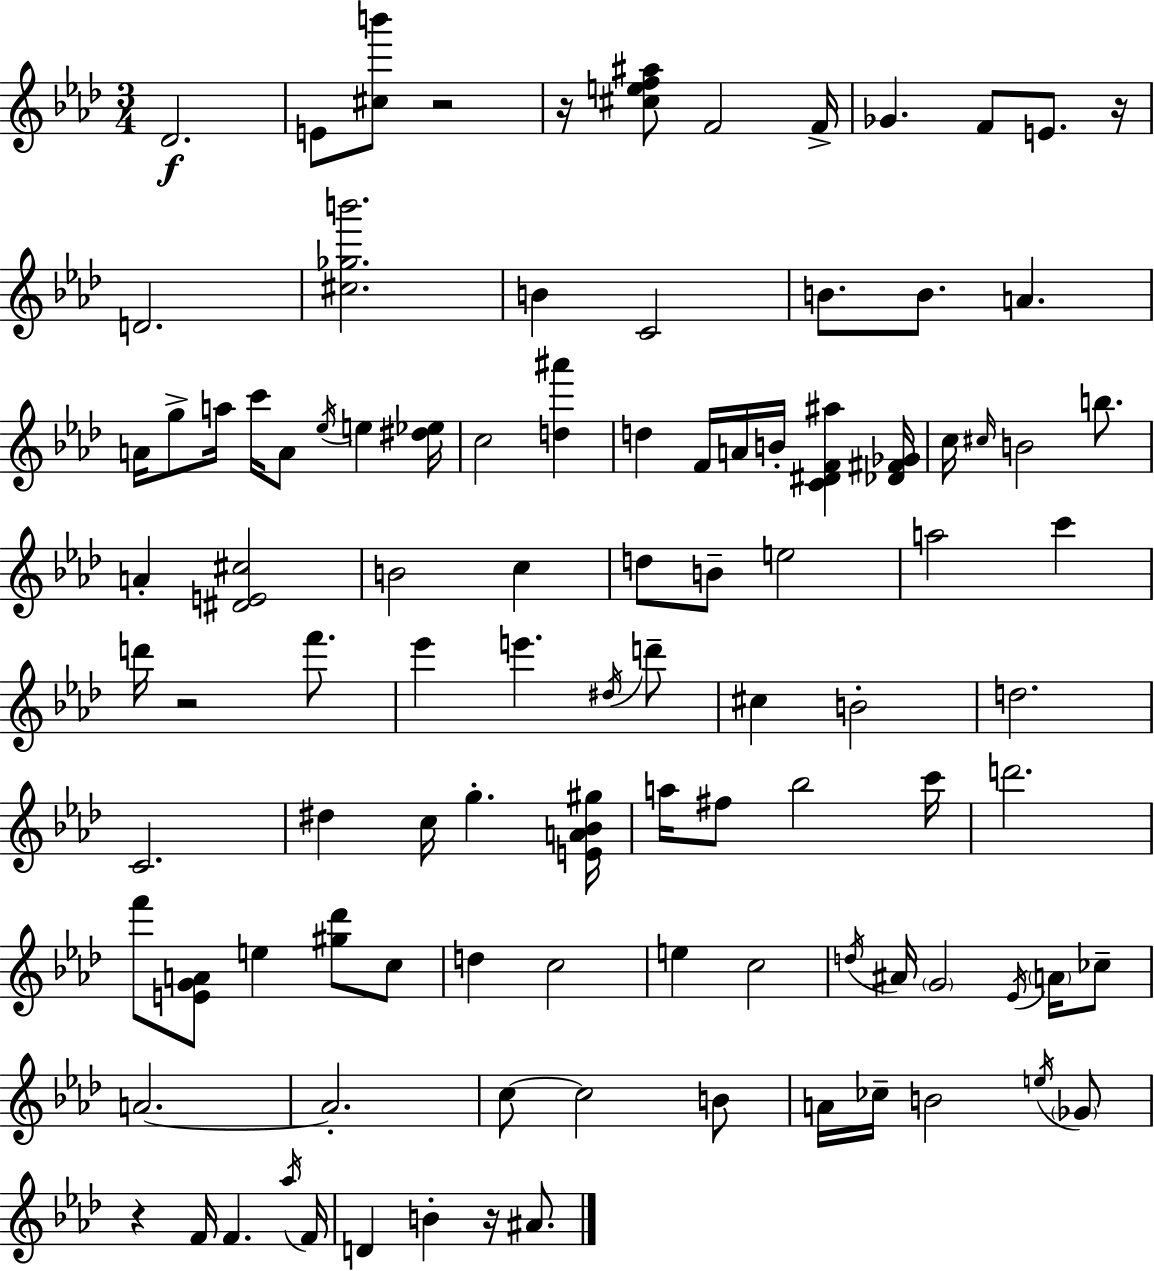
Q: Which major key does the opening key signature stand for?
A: Ab major